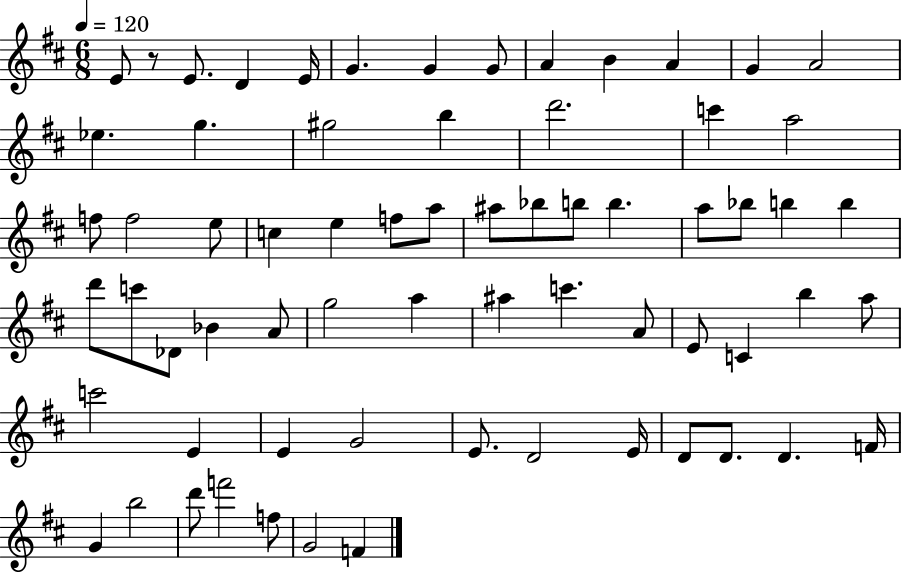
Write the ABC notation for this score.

X:1
T:
M:6/8
L:1/8
Q:1/4=120
K:D
E z E3/2 D2 E/2 | G3 G2 G | A2 B2 A2 | G2 A4 |
_e3 g3 | ^g4 b2 | d'6 | =c'2 a4 |
=f =f4 e | =c2 e2 =f a | ^a _b =b =b3 | a _b =b2 =b2 |
d' =c' _D _B2 A | g4 a2 | ^a2 =c'3 =A | E =C2 b2 a |
=c'4 E2 | E2 G4 | E3/2 D4 E/2 | D D3/2 D3 =F/2 |
G2 b4 | d' =f'4 =f | G4 =F2 |]